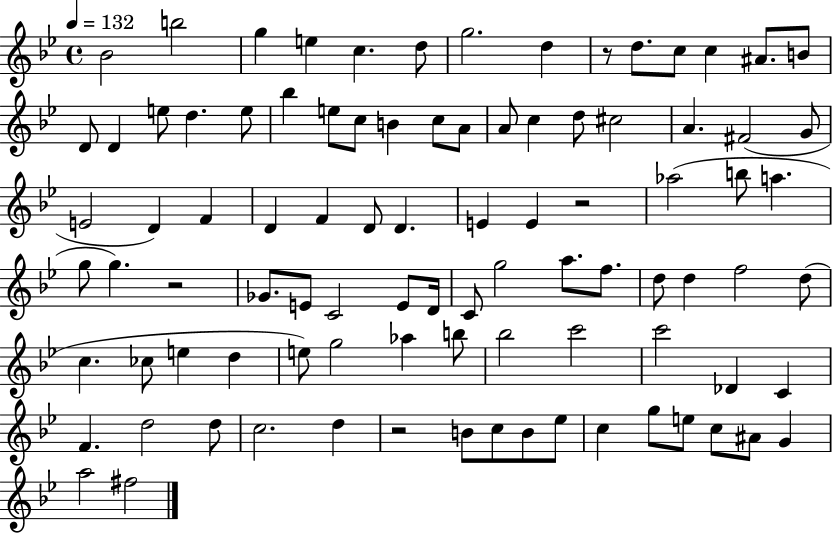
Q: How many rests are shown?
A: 4